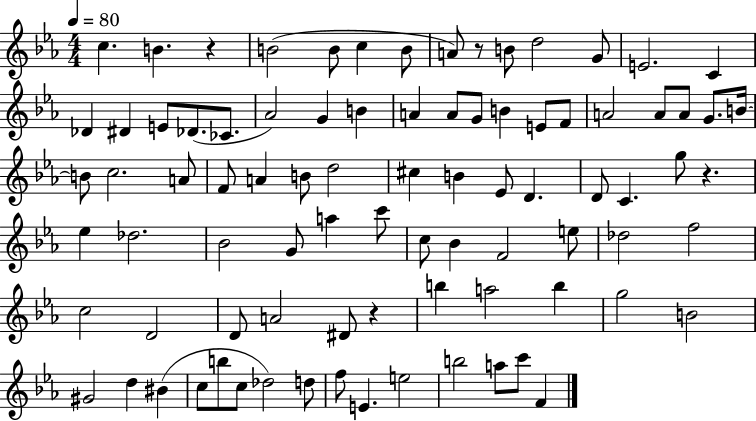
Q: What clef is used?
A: treble